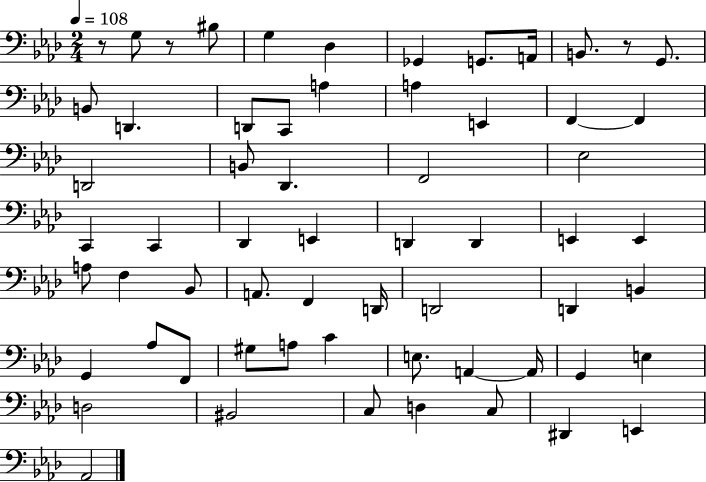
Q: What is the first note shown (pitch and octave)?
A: G3